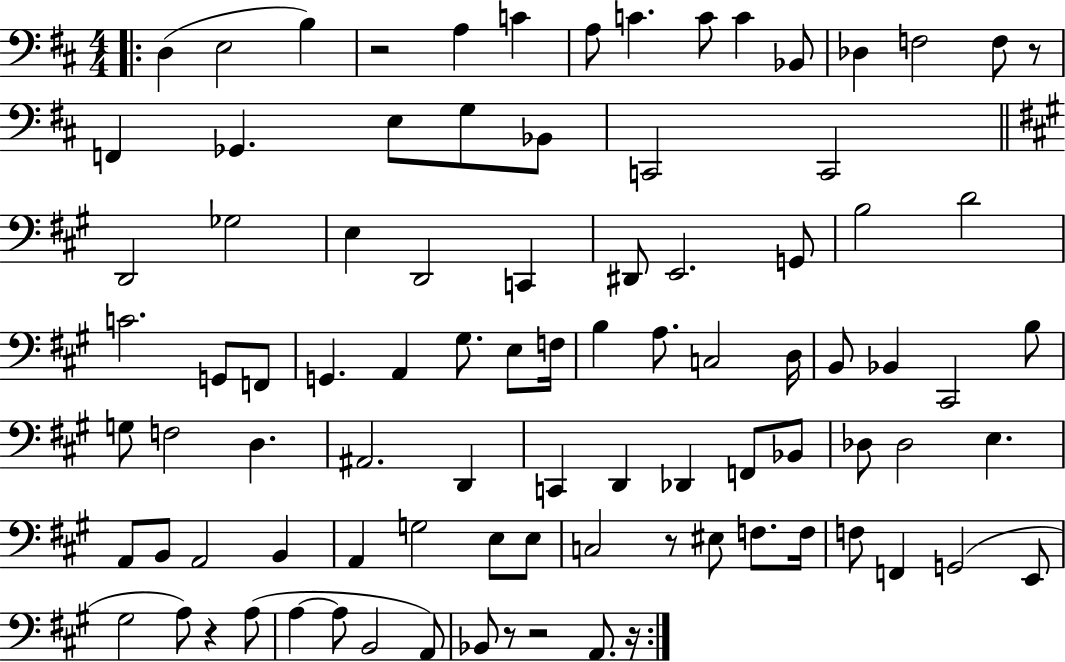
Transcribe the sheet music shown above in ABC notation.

X:1
T:
M:4/4
L:1/8
K:D clef=bass
|: (D,2 E,4 B,2) | z4 A,2 =C2 | A, =C3 =C =C2 _B,, | _D,2 =F,4 =F, z |
=F,,2 _G,,3 E, =G, _B,, | =C,,4 =C,,4 ||
K:A clef=bass
D,,4 _G,4 | E,2 D,,4 =C,,2 | ^D,, E,,6 =G,, | B,4 D4 |
=C6 =G,, =F,, | =G,,3 A,,2 ^G,3/2 E, =F,/2 | B,2 A,3/2 =C,4 D,/2 | B,, _B,,2 C,,4 =B, |
=G, =F,4 D,3 | ^A,,6 D,,2 | =C,,2 D,,2 _D,,2 =F,, _B,, | _D, _D,4 E,3 |
A,, B,, A,,4 B,,2 | A,,2 =G,4 E, E, | =C,4 z ^E, =F,3/2 =F,/2 | =F, =F,,2 (=G,,4 E,, |
G,4 A,) z2 (A, | A,2- A, B,,4 A,,) | _B,, z z4 A,,3/2 z/2 :|